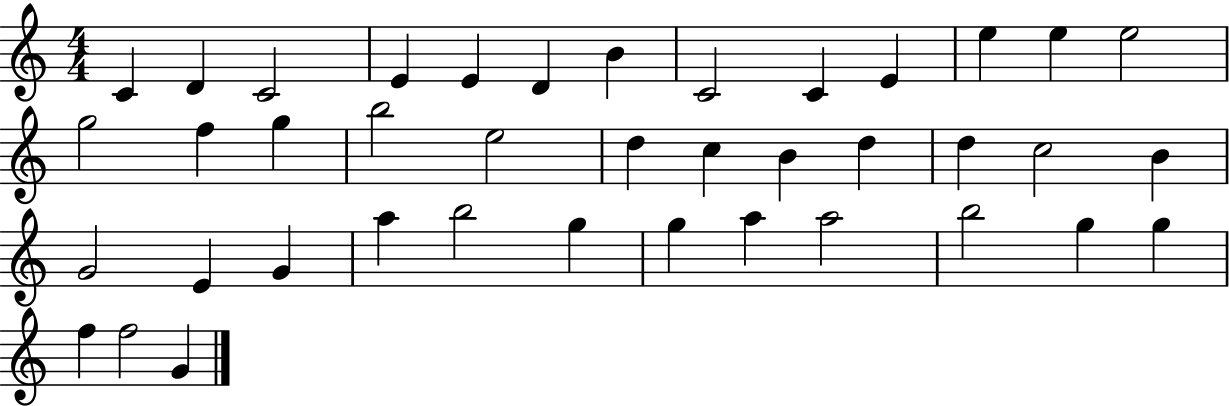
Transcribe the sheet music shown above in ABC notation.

X:1
T:
M:4/4
L:1/8
K:C
C2 D2 C4 | E2 E2 D2 B2 | C4 C2 E2 | e2 e2 e4 |
g4 f2 g2 | b4 e4 | d2 c2 B2 d2 | d2 c4 B2 |
G4 E2 G2 | a2 b4 g2 | g2 a2 a4 | b4 g2 g2 |
f2 f4 G2 |]